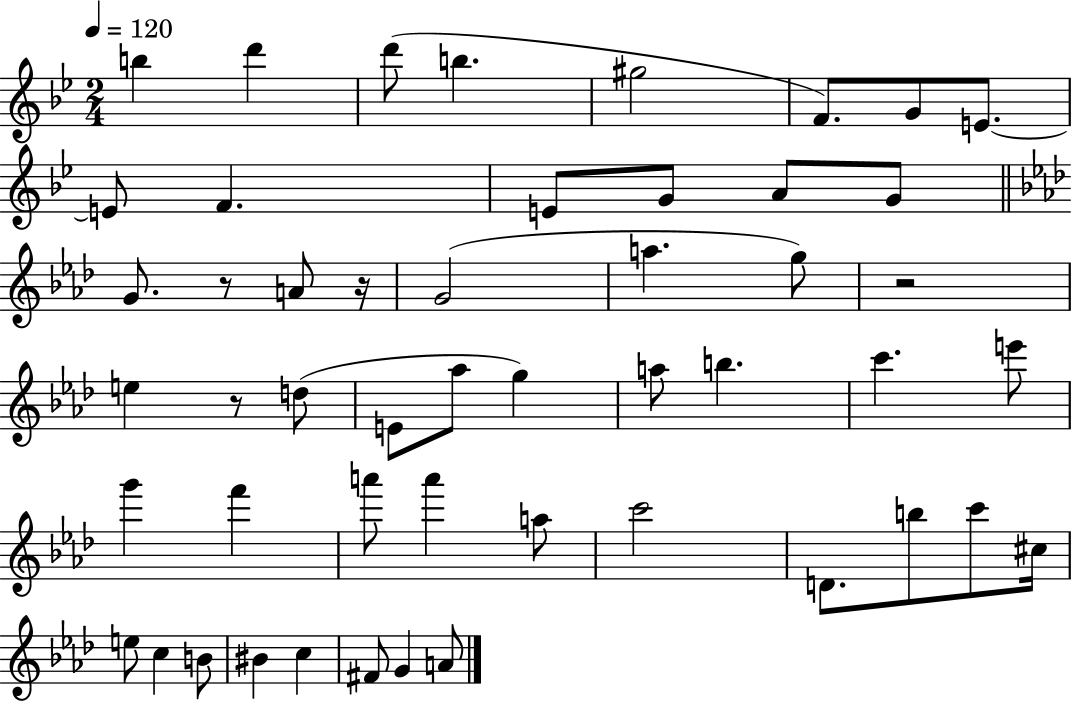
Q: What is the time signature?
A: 2/4